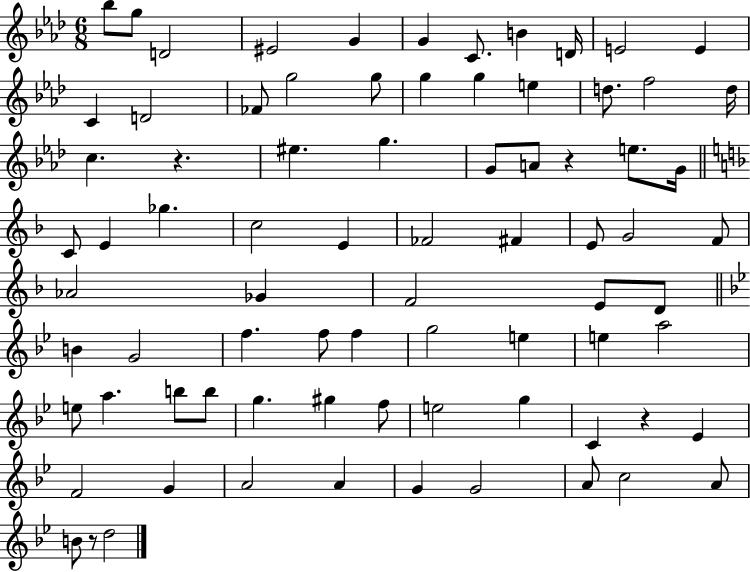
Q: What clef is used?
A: treble